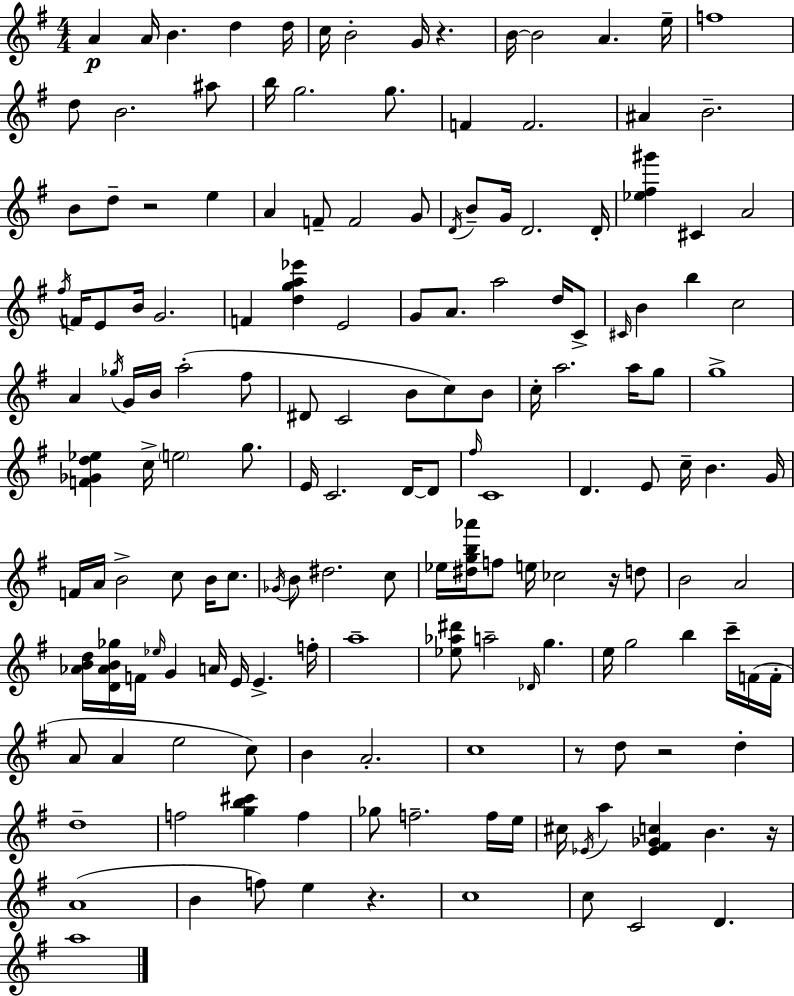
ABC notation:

X:1
T:
M:4/4
L:1/8
K:G
!p!A2 A/2 B3 d2 d/2 | c/2 .B4 G/2 z3 | B/2- B4 A3 !tenuto!e/2 | =f8 |
d B6 ^a | b/2 g6 g3/2 | =F2 =F6 | ^A2 !tenuto!B6 |
B !tenuto!d z4 e2 | A2 !tenuto!=F =F4 G | {/D/2} !tenuto!B G/2 D6 .D/2 | [_ef^g']2 ^C2 A4 |
{/f/2} =F/2 E B/2 G6 | =F2 [dga_e']2 =E4 | G A3/2 a4 d/2 !accent!C | {^C/2} B2 b2 =c4 |
A2 {/_g/2} =G/2 B/2 (.a4 f | ^D C4 B c) B | .c/2 a6 a/2 g | !accent!g8 |
[=F_Gd_e]2 !accent!c/2 =e4 =g3/2 | E/2 C6 D/2- D | {f/2} C8 | D3 E !tenuto!c/2 B3 G/2 |
=F/2 A/2 !accent!B4 c B/2 c3/2 | {/_G/2} B ^d6 c | _e/2 [^dgb_a']/2 =f =e/2 _c4 z/2 =d | B4 A4 |
[_ABd]/2 [D_AB_g]/2 =F/2 {_e/2} =G2 =A/2 =E/2 !accent!=E3 .=f/2 | !tenuto!a8 | [_e_a^d'] !tenuto!=a4 {_D/2} g3 | e/2 g4 b2 !tenuto!c'/2 (=F/2 .=F/2 |
A A2 e4 c) | B2 .A6 | c8 | z d z4 .d2 |
!tenuto!d8 | =f4 [gb^c']2 =f2 | _g !tenuto!=f6 =f/2 e/2 | ^c/2 {/_E/2} a2 [_EF_G=c]2 B3 z/2 |
(A8 | B2 =f) e2 z3 | c8 | c C4 D3 |
a8 |]